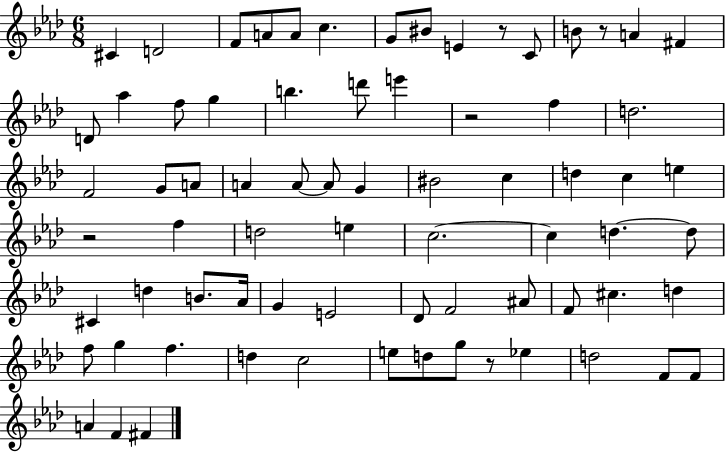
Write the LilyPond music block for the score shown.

{
  \clef treble
  \numericTimeSignature
  \time 6/8
  \key aes \major
  cis'4 d'2 | f'8 a'8 a'8 c''4. | g'8 bis'8 e'4 r8 c'8 | b'8 r8 a'4 fis'4 | \break d'8 aes''4 f''8 g''4 | b''4. d'''8 e'''4 | r2 f''4 | d''2. | \break f'2 g'8 a'8 | a'4 a'8~ a'8 g'4 | bis'2 c''4 | d''4 c''4 e''4 | \break r2 f''4 | d''2 e''4 | c''2.~ | c''4 d''4.~ d''8 | \break cis'4 d''4 b'8. aes'16 | g'4 e'2 | des'8 f'2 ais'8 | f'8 cis''4. d''4 | \break f''8 g''4 f''4. | d''4 c''2 | e''8 d''8 g''8 r8 ees''4 | d''2 f'8 f'8 | \break a'4 f'4 fis'4 | \bar "|."
}